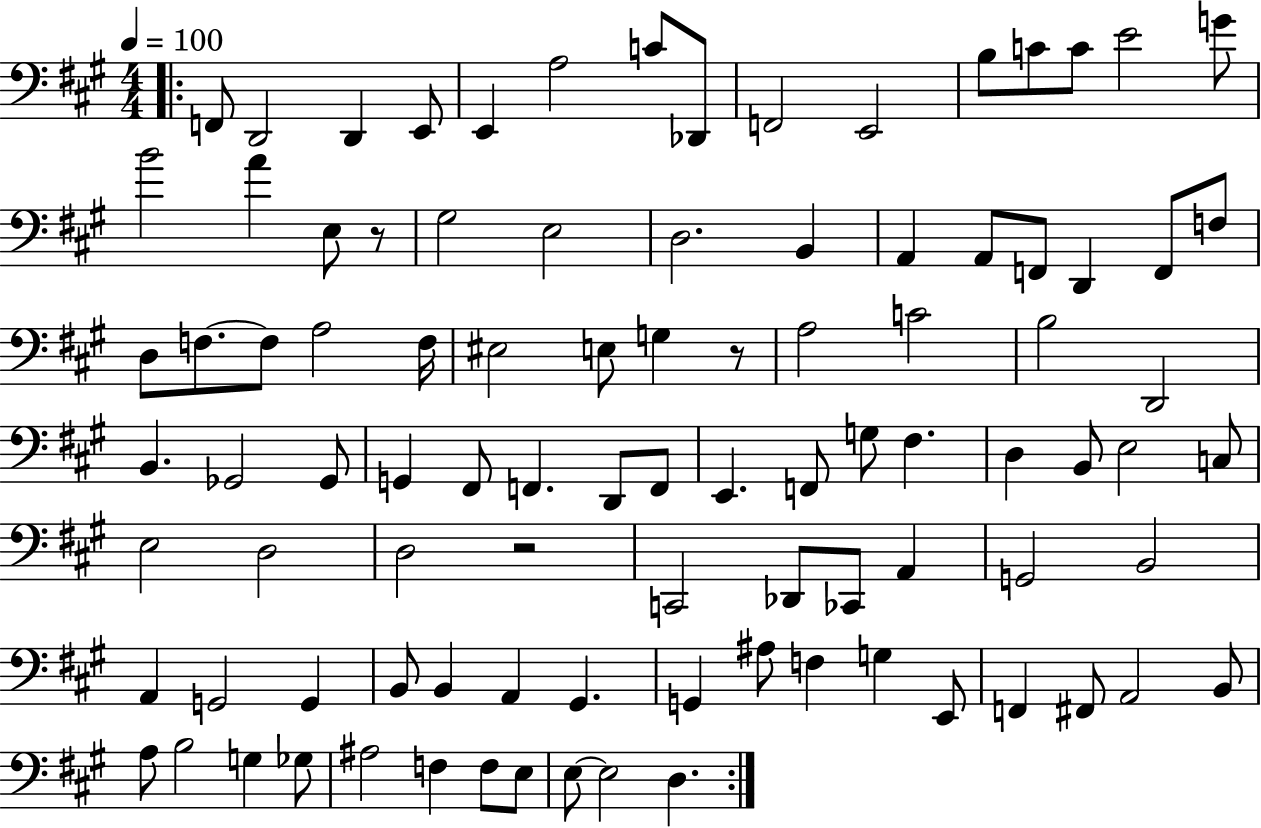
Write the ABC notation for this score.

X:1
T:
M:4/4
L:1/8
Q:1/4=100
K:A clef=bass
|: =F,, D,,4 D,,2 E,, | E,,2 A,4 =C _D,, | =F,,4 E,,4 | B, =C =C E4 =G |
B4 A2 E, z | G,4 E,4 | D,6 B,,2 | A,,2 A,, =F,, D,,2 =F,, =F, |
D, =F,3/2- =F, A,4 =F,/2 | ^E,4 =E, =G,2 z | A,4 =C4 | B,4 D,,4 |
B,,3 _G,,4 _G,, | =G,,2 F,, =F,,3 D,, =F,, | E,,3 =F,, =G, ^F,3 | D,2 B,, E,4 =C, |
E,4 D,4 | D,4 z4 | =C,,4 _D,, _C,, A,,2 | =G,,4 B,,4 |
A,,2 =G,,4 =G,,2 | B,, B,,2 A,,2 G,,3 | =G,,2 ^A, =F,2 =G,2 E,, | =F,,2 ^F,, A,,4 B,, |
A, B,4 =G,2 _G, | ^A,4 =F,2 =F, E, | E,- E,4 D,3 :|